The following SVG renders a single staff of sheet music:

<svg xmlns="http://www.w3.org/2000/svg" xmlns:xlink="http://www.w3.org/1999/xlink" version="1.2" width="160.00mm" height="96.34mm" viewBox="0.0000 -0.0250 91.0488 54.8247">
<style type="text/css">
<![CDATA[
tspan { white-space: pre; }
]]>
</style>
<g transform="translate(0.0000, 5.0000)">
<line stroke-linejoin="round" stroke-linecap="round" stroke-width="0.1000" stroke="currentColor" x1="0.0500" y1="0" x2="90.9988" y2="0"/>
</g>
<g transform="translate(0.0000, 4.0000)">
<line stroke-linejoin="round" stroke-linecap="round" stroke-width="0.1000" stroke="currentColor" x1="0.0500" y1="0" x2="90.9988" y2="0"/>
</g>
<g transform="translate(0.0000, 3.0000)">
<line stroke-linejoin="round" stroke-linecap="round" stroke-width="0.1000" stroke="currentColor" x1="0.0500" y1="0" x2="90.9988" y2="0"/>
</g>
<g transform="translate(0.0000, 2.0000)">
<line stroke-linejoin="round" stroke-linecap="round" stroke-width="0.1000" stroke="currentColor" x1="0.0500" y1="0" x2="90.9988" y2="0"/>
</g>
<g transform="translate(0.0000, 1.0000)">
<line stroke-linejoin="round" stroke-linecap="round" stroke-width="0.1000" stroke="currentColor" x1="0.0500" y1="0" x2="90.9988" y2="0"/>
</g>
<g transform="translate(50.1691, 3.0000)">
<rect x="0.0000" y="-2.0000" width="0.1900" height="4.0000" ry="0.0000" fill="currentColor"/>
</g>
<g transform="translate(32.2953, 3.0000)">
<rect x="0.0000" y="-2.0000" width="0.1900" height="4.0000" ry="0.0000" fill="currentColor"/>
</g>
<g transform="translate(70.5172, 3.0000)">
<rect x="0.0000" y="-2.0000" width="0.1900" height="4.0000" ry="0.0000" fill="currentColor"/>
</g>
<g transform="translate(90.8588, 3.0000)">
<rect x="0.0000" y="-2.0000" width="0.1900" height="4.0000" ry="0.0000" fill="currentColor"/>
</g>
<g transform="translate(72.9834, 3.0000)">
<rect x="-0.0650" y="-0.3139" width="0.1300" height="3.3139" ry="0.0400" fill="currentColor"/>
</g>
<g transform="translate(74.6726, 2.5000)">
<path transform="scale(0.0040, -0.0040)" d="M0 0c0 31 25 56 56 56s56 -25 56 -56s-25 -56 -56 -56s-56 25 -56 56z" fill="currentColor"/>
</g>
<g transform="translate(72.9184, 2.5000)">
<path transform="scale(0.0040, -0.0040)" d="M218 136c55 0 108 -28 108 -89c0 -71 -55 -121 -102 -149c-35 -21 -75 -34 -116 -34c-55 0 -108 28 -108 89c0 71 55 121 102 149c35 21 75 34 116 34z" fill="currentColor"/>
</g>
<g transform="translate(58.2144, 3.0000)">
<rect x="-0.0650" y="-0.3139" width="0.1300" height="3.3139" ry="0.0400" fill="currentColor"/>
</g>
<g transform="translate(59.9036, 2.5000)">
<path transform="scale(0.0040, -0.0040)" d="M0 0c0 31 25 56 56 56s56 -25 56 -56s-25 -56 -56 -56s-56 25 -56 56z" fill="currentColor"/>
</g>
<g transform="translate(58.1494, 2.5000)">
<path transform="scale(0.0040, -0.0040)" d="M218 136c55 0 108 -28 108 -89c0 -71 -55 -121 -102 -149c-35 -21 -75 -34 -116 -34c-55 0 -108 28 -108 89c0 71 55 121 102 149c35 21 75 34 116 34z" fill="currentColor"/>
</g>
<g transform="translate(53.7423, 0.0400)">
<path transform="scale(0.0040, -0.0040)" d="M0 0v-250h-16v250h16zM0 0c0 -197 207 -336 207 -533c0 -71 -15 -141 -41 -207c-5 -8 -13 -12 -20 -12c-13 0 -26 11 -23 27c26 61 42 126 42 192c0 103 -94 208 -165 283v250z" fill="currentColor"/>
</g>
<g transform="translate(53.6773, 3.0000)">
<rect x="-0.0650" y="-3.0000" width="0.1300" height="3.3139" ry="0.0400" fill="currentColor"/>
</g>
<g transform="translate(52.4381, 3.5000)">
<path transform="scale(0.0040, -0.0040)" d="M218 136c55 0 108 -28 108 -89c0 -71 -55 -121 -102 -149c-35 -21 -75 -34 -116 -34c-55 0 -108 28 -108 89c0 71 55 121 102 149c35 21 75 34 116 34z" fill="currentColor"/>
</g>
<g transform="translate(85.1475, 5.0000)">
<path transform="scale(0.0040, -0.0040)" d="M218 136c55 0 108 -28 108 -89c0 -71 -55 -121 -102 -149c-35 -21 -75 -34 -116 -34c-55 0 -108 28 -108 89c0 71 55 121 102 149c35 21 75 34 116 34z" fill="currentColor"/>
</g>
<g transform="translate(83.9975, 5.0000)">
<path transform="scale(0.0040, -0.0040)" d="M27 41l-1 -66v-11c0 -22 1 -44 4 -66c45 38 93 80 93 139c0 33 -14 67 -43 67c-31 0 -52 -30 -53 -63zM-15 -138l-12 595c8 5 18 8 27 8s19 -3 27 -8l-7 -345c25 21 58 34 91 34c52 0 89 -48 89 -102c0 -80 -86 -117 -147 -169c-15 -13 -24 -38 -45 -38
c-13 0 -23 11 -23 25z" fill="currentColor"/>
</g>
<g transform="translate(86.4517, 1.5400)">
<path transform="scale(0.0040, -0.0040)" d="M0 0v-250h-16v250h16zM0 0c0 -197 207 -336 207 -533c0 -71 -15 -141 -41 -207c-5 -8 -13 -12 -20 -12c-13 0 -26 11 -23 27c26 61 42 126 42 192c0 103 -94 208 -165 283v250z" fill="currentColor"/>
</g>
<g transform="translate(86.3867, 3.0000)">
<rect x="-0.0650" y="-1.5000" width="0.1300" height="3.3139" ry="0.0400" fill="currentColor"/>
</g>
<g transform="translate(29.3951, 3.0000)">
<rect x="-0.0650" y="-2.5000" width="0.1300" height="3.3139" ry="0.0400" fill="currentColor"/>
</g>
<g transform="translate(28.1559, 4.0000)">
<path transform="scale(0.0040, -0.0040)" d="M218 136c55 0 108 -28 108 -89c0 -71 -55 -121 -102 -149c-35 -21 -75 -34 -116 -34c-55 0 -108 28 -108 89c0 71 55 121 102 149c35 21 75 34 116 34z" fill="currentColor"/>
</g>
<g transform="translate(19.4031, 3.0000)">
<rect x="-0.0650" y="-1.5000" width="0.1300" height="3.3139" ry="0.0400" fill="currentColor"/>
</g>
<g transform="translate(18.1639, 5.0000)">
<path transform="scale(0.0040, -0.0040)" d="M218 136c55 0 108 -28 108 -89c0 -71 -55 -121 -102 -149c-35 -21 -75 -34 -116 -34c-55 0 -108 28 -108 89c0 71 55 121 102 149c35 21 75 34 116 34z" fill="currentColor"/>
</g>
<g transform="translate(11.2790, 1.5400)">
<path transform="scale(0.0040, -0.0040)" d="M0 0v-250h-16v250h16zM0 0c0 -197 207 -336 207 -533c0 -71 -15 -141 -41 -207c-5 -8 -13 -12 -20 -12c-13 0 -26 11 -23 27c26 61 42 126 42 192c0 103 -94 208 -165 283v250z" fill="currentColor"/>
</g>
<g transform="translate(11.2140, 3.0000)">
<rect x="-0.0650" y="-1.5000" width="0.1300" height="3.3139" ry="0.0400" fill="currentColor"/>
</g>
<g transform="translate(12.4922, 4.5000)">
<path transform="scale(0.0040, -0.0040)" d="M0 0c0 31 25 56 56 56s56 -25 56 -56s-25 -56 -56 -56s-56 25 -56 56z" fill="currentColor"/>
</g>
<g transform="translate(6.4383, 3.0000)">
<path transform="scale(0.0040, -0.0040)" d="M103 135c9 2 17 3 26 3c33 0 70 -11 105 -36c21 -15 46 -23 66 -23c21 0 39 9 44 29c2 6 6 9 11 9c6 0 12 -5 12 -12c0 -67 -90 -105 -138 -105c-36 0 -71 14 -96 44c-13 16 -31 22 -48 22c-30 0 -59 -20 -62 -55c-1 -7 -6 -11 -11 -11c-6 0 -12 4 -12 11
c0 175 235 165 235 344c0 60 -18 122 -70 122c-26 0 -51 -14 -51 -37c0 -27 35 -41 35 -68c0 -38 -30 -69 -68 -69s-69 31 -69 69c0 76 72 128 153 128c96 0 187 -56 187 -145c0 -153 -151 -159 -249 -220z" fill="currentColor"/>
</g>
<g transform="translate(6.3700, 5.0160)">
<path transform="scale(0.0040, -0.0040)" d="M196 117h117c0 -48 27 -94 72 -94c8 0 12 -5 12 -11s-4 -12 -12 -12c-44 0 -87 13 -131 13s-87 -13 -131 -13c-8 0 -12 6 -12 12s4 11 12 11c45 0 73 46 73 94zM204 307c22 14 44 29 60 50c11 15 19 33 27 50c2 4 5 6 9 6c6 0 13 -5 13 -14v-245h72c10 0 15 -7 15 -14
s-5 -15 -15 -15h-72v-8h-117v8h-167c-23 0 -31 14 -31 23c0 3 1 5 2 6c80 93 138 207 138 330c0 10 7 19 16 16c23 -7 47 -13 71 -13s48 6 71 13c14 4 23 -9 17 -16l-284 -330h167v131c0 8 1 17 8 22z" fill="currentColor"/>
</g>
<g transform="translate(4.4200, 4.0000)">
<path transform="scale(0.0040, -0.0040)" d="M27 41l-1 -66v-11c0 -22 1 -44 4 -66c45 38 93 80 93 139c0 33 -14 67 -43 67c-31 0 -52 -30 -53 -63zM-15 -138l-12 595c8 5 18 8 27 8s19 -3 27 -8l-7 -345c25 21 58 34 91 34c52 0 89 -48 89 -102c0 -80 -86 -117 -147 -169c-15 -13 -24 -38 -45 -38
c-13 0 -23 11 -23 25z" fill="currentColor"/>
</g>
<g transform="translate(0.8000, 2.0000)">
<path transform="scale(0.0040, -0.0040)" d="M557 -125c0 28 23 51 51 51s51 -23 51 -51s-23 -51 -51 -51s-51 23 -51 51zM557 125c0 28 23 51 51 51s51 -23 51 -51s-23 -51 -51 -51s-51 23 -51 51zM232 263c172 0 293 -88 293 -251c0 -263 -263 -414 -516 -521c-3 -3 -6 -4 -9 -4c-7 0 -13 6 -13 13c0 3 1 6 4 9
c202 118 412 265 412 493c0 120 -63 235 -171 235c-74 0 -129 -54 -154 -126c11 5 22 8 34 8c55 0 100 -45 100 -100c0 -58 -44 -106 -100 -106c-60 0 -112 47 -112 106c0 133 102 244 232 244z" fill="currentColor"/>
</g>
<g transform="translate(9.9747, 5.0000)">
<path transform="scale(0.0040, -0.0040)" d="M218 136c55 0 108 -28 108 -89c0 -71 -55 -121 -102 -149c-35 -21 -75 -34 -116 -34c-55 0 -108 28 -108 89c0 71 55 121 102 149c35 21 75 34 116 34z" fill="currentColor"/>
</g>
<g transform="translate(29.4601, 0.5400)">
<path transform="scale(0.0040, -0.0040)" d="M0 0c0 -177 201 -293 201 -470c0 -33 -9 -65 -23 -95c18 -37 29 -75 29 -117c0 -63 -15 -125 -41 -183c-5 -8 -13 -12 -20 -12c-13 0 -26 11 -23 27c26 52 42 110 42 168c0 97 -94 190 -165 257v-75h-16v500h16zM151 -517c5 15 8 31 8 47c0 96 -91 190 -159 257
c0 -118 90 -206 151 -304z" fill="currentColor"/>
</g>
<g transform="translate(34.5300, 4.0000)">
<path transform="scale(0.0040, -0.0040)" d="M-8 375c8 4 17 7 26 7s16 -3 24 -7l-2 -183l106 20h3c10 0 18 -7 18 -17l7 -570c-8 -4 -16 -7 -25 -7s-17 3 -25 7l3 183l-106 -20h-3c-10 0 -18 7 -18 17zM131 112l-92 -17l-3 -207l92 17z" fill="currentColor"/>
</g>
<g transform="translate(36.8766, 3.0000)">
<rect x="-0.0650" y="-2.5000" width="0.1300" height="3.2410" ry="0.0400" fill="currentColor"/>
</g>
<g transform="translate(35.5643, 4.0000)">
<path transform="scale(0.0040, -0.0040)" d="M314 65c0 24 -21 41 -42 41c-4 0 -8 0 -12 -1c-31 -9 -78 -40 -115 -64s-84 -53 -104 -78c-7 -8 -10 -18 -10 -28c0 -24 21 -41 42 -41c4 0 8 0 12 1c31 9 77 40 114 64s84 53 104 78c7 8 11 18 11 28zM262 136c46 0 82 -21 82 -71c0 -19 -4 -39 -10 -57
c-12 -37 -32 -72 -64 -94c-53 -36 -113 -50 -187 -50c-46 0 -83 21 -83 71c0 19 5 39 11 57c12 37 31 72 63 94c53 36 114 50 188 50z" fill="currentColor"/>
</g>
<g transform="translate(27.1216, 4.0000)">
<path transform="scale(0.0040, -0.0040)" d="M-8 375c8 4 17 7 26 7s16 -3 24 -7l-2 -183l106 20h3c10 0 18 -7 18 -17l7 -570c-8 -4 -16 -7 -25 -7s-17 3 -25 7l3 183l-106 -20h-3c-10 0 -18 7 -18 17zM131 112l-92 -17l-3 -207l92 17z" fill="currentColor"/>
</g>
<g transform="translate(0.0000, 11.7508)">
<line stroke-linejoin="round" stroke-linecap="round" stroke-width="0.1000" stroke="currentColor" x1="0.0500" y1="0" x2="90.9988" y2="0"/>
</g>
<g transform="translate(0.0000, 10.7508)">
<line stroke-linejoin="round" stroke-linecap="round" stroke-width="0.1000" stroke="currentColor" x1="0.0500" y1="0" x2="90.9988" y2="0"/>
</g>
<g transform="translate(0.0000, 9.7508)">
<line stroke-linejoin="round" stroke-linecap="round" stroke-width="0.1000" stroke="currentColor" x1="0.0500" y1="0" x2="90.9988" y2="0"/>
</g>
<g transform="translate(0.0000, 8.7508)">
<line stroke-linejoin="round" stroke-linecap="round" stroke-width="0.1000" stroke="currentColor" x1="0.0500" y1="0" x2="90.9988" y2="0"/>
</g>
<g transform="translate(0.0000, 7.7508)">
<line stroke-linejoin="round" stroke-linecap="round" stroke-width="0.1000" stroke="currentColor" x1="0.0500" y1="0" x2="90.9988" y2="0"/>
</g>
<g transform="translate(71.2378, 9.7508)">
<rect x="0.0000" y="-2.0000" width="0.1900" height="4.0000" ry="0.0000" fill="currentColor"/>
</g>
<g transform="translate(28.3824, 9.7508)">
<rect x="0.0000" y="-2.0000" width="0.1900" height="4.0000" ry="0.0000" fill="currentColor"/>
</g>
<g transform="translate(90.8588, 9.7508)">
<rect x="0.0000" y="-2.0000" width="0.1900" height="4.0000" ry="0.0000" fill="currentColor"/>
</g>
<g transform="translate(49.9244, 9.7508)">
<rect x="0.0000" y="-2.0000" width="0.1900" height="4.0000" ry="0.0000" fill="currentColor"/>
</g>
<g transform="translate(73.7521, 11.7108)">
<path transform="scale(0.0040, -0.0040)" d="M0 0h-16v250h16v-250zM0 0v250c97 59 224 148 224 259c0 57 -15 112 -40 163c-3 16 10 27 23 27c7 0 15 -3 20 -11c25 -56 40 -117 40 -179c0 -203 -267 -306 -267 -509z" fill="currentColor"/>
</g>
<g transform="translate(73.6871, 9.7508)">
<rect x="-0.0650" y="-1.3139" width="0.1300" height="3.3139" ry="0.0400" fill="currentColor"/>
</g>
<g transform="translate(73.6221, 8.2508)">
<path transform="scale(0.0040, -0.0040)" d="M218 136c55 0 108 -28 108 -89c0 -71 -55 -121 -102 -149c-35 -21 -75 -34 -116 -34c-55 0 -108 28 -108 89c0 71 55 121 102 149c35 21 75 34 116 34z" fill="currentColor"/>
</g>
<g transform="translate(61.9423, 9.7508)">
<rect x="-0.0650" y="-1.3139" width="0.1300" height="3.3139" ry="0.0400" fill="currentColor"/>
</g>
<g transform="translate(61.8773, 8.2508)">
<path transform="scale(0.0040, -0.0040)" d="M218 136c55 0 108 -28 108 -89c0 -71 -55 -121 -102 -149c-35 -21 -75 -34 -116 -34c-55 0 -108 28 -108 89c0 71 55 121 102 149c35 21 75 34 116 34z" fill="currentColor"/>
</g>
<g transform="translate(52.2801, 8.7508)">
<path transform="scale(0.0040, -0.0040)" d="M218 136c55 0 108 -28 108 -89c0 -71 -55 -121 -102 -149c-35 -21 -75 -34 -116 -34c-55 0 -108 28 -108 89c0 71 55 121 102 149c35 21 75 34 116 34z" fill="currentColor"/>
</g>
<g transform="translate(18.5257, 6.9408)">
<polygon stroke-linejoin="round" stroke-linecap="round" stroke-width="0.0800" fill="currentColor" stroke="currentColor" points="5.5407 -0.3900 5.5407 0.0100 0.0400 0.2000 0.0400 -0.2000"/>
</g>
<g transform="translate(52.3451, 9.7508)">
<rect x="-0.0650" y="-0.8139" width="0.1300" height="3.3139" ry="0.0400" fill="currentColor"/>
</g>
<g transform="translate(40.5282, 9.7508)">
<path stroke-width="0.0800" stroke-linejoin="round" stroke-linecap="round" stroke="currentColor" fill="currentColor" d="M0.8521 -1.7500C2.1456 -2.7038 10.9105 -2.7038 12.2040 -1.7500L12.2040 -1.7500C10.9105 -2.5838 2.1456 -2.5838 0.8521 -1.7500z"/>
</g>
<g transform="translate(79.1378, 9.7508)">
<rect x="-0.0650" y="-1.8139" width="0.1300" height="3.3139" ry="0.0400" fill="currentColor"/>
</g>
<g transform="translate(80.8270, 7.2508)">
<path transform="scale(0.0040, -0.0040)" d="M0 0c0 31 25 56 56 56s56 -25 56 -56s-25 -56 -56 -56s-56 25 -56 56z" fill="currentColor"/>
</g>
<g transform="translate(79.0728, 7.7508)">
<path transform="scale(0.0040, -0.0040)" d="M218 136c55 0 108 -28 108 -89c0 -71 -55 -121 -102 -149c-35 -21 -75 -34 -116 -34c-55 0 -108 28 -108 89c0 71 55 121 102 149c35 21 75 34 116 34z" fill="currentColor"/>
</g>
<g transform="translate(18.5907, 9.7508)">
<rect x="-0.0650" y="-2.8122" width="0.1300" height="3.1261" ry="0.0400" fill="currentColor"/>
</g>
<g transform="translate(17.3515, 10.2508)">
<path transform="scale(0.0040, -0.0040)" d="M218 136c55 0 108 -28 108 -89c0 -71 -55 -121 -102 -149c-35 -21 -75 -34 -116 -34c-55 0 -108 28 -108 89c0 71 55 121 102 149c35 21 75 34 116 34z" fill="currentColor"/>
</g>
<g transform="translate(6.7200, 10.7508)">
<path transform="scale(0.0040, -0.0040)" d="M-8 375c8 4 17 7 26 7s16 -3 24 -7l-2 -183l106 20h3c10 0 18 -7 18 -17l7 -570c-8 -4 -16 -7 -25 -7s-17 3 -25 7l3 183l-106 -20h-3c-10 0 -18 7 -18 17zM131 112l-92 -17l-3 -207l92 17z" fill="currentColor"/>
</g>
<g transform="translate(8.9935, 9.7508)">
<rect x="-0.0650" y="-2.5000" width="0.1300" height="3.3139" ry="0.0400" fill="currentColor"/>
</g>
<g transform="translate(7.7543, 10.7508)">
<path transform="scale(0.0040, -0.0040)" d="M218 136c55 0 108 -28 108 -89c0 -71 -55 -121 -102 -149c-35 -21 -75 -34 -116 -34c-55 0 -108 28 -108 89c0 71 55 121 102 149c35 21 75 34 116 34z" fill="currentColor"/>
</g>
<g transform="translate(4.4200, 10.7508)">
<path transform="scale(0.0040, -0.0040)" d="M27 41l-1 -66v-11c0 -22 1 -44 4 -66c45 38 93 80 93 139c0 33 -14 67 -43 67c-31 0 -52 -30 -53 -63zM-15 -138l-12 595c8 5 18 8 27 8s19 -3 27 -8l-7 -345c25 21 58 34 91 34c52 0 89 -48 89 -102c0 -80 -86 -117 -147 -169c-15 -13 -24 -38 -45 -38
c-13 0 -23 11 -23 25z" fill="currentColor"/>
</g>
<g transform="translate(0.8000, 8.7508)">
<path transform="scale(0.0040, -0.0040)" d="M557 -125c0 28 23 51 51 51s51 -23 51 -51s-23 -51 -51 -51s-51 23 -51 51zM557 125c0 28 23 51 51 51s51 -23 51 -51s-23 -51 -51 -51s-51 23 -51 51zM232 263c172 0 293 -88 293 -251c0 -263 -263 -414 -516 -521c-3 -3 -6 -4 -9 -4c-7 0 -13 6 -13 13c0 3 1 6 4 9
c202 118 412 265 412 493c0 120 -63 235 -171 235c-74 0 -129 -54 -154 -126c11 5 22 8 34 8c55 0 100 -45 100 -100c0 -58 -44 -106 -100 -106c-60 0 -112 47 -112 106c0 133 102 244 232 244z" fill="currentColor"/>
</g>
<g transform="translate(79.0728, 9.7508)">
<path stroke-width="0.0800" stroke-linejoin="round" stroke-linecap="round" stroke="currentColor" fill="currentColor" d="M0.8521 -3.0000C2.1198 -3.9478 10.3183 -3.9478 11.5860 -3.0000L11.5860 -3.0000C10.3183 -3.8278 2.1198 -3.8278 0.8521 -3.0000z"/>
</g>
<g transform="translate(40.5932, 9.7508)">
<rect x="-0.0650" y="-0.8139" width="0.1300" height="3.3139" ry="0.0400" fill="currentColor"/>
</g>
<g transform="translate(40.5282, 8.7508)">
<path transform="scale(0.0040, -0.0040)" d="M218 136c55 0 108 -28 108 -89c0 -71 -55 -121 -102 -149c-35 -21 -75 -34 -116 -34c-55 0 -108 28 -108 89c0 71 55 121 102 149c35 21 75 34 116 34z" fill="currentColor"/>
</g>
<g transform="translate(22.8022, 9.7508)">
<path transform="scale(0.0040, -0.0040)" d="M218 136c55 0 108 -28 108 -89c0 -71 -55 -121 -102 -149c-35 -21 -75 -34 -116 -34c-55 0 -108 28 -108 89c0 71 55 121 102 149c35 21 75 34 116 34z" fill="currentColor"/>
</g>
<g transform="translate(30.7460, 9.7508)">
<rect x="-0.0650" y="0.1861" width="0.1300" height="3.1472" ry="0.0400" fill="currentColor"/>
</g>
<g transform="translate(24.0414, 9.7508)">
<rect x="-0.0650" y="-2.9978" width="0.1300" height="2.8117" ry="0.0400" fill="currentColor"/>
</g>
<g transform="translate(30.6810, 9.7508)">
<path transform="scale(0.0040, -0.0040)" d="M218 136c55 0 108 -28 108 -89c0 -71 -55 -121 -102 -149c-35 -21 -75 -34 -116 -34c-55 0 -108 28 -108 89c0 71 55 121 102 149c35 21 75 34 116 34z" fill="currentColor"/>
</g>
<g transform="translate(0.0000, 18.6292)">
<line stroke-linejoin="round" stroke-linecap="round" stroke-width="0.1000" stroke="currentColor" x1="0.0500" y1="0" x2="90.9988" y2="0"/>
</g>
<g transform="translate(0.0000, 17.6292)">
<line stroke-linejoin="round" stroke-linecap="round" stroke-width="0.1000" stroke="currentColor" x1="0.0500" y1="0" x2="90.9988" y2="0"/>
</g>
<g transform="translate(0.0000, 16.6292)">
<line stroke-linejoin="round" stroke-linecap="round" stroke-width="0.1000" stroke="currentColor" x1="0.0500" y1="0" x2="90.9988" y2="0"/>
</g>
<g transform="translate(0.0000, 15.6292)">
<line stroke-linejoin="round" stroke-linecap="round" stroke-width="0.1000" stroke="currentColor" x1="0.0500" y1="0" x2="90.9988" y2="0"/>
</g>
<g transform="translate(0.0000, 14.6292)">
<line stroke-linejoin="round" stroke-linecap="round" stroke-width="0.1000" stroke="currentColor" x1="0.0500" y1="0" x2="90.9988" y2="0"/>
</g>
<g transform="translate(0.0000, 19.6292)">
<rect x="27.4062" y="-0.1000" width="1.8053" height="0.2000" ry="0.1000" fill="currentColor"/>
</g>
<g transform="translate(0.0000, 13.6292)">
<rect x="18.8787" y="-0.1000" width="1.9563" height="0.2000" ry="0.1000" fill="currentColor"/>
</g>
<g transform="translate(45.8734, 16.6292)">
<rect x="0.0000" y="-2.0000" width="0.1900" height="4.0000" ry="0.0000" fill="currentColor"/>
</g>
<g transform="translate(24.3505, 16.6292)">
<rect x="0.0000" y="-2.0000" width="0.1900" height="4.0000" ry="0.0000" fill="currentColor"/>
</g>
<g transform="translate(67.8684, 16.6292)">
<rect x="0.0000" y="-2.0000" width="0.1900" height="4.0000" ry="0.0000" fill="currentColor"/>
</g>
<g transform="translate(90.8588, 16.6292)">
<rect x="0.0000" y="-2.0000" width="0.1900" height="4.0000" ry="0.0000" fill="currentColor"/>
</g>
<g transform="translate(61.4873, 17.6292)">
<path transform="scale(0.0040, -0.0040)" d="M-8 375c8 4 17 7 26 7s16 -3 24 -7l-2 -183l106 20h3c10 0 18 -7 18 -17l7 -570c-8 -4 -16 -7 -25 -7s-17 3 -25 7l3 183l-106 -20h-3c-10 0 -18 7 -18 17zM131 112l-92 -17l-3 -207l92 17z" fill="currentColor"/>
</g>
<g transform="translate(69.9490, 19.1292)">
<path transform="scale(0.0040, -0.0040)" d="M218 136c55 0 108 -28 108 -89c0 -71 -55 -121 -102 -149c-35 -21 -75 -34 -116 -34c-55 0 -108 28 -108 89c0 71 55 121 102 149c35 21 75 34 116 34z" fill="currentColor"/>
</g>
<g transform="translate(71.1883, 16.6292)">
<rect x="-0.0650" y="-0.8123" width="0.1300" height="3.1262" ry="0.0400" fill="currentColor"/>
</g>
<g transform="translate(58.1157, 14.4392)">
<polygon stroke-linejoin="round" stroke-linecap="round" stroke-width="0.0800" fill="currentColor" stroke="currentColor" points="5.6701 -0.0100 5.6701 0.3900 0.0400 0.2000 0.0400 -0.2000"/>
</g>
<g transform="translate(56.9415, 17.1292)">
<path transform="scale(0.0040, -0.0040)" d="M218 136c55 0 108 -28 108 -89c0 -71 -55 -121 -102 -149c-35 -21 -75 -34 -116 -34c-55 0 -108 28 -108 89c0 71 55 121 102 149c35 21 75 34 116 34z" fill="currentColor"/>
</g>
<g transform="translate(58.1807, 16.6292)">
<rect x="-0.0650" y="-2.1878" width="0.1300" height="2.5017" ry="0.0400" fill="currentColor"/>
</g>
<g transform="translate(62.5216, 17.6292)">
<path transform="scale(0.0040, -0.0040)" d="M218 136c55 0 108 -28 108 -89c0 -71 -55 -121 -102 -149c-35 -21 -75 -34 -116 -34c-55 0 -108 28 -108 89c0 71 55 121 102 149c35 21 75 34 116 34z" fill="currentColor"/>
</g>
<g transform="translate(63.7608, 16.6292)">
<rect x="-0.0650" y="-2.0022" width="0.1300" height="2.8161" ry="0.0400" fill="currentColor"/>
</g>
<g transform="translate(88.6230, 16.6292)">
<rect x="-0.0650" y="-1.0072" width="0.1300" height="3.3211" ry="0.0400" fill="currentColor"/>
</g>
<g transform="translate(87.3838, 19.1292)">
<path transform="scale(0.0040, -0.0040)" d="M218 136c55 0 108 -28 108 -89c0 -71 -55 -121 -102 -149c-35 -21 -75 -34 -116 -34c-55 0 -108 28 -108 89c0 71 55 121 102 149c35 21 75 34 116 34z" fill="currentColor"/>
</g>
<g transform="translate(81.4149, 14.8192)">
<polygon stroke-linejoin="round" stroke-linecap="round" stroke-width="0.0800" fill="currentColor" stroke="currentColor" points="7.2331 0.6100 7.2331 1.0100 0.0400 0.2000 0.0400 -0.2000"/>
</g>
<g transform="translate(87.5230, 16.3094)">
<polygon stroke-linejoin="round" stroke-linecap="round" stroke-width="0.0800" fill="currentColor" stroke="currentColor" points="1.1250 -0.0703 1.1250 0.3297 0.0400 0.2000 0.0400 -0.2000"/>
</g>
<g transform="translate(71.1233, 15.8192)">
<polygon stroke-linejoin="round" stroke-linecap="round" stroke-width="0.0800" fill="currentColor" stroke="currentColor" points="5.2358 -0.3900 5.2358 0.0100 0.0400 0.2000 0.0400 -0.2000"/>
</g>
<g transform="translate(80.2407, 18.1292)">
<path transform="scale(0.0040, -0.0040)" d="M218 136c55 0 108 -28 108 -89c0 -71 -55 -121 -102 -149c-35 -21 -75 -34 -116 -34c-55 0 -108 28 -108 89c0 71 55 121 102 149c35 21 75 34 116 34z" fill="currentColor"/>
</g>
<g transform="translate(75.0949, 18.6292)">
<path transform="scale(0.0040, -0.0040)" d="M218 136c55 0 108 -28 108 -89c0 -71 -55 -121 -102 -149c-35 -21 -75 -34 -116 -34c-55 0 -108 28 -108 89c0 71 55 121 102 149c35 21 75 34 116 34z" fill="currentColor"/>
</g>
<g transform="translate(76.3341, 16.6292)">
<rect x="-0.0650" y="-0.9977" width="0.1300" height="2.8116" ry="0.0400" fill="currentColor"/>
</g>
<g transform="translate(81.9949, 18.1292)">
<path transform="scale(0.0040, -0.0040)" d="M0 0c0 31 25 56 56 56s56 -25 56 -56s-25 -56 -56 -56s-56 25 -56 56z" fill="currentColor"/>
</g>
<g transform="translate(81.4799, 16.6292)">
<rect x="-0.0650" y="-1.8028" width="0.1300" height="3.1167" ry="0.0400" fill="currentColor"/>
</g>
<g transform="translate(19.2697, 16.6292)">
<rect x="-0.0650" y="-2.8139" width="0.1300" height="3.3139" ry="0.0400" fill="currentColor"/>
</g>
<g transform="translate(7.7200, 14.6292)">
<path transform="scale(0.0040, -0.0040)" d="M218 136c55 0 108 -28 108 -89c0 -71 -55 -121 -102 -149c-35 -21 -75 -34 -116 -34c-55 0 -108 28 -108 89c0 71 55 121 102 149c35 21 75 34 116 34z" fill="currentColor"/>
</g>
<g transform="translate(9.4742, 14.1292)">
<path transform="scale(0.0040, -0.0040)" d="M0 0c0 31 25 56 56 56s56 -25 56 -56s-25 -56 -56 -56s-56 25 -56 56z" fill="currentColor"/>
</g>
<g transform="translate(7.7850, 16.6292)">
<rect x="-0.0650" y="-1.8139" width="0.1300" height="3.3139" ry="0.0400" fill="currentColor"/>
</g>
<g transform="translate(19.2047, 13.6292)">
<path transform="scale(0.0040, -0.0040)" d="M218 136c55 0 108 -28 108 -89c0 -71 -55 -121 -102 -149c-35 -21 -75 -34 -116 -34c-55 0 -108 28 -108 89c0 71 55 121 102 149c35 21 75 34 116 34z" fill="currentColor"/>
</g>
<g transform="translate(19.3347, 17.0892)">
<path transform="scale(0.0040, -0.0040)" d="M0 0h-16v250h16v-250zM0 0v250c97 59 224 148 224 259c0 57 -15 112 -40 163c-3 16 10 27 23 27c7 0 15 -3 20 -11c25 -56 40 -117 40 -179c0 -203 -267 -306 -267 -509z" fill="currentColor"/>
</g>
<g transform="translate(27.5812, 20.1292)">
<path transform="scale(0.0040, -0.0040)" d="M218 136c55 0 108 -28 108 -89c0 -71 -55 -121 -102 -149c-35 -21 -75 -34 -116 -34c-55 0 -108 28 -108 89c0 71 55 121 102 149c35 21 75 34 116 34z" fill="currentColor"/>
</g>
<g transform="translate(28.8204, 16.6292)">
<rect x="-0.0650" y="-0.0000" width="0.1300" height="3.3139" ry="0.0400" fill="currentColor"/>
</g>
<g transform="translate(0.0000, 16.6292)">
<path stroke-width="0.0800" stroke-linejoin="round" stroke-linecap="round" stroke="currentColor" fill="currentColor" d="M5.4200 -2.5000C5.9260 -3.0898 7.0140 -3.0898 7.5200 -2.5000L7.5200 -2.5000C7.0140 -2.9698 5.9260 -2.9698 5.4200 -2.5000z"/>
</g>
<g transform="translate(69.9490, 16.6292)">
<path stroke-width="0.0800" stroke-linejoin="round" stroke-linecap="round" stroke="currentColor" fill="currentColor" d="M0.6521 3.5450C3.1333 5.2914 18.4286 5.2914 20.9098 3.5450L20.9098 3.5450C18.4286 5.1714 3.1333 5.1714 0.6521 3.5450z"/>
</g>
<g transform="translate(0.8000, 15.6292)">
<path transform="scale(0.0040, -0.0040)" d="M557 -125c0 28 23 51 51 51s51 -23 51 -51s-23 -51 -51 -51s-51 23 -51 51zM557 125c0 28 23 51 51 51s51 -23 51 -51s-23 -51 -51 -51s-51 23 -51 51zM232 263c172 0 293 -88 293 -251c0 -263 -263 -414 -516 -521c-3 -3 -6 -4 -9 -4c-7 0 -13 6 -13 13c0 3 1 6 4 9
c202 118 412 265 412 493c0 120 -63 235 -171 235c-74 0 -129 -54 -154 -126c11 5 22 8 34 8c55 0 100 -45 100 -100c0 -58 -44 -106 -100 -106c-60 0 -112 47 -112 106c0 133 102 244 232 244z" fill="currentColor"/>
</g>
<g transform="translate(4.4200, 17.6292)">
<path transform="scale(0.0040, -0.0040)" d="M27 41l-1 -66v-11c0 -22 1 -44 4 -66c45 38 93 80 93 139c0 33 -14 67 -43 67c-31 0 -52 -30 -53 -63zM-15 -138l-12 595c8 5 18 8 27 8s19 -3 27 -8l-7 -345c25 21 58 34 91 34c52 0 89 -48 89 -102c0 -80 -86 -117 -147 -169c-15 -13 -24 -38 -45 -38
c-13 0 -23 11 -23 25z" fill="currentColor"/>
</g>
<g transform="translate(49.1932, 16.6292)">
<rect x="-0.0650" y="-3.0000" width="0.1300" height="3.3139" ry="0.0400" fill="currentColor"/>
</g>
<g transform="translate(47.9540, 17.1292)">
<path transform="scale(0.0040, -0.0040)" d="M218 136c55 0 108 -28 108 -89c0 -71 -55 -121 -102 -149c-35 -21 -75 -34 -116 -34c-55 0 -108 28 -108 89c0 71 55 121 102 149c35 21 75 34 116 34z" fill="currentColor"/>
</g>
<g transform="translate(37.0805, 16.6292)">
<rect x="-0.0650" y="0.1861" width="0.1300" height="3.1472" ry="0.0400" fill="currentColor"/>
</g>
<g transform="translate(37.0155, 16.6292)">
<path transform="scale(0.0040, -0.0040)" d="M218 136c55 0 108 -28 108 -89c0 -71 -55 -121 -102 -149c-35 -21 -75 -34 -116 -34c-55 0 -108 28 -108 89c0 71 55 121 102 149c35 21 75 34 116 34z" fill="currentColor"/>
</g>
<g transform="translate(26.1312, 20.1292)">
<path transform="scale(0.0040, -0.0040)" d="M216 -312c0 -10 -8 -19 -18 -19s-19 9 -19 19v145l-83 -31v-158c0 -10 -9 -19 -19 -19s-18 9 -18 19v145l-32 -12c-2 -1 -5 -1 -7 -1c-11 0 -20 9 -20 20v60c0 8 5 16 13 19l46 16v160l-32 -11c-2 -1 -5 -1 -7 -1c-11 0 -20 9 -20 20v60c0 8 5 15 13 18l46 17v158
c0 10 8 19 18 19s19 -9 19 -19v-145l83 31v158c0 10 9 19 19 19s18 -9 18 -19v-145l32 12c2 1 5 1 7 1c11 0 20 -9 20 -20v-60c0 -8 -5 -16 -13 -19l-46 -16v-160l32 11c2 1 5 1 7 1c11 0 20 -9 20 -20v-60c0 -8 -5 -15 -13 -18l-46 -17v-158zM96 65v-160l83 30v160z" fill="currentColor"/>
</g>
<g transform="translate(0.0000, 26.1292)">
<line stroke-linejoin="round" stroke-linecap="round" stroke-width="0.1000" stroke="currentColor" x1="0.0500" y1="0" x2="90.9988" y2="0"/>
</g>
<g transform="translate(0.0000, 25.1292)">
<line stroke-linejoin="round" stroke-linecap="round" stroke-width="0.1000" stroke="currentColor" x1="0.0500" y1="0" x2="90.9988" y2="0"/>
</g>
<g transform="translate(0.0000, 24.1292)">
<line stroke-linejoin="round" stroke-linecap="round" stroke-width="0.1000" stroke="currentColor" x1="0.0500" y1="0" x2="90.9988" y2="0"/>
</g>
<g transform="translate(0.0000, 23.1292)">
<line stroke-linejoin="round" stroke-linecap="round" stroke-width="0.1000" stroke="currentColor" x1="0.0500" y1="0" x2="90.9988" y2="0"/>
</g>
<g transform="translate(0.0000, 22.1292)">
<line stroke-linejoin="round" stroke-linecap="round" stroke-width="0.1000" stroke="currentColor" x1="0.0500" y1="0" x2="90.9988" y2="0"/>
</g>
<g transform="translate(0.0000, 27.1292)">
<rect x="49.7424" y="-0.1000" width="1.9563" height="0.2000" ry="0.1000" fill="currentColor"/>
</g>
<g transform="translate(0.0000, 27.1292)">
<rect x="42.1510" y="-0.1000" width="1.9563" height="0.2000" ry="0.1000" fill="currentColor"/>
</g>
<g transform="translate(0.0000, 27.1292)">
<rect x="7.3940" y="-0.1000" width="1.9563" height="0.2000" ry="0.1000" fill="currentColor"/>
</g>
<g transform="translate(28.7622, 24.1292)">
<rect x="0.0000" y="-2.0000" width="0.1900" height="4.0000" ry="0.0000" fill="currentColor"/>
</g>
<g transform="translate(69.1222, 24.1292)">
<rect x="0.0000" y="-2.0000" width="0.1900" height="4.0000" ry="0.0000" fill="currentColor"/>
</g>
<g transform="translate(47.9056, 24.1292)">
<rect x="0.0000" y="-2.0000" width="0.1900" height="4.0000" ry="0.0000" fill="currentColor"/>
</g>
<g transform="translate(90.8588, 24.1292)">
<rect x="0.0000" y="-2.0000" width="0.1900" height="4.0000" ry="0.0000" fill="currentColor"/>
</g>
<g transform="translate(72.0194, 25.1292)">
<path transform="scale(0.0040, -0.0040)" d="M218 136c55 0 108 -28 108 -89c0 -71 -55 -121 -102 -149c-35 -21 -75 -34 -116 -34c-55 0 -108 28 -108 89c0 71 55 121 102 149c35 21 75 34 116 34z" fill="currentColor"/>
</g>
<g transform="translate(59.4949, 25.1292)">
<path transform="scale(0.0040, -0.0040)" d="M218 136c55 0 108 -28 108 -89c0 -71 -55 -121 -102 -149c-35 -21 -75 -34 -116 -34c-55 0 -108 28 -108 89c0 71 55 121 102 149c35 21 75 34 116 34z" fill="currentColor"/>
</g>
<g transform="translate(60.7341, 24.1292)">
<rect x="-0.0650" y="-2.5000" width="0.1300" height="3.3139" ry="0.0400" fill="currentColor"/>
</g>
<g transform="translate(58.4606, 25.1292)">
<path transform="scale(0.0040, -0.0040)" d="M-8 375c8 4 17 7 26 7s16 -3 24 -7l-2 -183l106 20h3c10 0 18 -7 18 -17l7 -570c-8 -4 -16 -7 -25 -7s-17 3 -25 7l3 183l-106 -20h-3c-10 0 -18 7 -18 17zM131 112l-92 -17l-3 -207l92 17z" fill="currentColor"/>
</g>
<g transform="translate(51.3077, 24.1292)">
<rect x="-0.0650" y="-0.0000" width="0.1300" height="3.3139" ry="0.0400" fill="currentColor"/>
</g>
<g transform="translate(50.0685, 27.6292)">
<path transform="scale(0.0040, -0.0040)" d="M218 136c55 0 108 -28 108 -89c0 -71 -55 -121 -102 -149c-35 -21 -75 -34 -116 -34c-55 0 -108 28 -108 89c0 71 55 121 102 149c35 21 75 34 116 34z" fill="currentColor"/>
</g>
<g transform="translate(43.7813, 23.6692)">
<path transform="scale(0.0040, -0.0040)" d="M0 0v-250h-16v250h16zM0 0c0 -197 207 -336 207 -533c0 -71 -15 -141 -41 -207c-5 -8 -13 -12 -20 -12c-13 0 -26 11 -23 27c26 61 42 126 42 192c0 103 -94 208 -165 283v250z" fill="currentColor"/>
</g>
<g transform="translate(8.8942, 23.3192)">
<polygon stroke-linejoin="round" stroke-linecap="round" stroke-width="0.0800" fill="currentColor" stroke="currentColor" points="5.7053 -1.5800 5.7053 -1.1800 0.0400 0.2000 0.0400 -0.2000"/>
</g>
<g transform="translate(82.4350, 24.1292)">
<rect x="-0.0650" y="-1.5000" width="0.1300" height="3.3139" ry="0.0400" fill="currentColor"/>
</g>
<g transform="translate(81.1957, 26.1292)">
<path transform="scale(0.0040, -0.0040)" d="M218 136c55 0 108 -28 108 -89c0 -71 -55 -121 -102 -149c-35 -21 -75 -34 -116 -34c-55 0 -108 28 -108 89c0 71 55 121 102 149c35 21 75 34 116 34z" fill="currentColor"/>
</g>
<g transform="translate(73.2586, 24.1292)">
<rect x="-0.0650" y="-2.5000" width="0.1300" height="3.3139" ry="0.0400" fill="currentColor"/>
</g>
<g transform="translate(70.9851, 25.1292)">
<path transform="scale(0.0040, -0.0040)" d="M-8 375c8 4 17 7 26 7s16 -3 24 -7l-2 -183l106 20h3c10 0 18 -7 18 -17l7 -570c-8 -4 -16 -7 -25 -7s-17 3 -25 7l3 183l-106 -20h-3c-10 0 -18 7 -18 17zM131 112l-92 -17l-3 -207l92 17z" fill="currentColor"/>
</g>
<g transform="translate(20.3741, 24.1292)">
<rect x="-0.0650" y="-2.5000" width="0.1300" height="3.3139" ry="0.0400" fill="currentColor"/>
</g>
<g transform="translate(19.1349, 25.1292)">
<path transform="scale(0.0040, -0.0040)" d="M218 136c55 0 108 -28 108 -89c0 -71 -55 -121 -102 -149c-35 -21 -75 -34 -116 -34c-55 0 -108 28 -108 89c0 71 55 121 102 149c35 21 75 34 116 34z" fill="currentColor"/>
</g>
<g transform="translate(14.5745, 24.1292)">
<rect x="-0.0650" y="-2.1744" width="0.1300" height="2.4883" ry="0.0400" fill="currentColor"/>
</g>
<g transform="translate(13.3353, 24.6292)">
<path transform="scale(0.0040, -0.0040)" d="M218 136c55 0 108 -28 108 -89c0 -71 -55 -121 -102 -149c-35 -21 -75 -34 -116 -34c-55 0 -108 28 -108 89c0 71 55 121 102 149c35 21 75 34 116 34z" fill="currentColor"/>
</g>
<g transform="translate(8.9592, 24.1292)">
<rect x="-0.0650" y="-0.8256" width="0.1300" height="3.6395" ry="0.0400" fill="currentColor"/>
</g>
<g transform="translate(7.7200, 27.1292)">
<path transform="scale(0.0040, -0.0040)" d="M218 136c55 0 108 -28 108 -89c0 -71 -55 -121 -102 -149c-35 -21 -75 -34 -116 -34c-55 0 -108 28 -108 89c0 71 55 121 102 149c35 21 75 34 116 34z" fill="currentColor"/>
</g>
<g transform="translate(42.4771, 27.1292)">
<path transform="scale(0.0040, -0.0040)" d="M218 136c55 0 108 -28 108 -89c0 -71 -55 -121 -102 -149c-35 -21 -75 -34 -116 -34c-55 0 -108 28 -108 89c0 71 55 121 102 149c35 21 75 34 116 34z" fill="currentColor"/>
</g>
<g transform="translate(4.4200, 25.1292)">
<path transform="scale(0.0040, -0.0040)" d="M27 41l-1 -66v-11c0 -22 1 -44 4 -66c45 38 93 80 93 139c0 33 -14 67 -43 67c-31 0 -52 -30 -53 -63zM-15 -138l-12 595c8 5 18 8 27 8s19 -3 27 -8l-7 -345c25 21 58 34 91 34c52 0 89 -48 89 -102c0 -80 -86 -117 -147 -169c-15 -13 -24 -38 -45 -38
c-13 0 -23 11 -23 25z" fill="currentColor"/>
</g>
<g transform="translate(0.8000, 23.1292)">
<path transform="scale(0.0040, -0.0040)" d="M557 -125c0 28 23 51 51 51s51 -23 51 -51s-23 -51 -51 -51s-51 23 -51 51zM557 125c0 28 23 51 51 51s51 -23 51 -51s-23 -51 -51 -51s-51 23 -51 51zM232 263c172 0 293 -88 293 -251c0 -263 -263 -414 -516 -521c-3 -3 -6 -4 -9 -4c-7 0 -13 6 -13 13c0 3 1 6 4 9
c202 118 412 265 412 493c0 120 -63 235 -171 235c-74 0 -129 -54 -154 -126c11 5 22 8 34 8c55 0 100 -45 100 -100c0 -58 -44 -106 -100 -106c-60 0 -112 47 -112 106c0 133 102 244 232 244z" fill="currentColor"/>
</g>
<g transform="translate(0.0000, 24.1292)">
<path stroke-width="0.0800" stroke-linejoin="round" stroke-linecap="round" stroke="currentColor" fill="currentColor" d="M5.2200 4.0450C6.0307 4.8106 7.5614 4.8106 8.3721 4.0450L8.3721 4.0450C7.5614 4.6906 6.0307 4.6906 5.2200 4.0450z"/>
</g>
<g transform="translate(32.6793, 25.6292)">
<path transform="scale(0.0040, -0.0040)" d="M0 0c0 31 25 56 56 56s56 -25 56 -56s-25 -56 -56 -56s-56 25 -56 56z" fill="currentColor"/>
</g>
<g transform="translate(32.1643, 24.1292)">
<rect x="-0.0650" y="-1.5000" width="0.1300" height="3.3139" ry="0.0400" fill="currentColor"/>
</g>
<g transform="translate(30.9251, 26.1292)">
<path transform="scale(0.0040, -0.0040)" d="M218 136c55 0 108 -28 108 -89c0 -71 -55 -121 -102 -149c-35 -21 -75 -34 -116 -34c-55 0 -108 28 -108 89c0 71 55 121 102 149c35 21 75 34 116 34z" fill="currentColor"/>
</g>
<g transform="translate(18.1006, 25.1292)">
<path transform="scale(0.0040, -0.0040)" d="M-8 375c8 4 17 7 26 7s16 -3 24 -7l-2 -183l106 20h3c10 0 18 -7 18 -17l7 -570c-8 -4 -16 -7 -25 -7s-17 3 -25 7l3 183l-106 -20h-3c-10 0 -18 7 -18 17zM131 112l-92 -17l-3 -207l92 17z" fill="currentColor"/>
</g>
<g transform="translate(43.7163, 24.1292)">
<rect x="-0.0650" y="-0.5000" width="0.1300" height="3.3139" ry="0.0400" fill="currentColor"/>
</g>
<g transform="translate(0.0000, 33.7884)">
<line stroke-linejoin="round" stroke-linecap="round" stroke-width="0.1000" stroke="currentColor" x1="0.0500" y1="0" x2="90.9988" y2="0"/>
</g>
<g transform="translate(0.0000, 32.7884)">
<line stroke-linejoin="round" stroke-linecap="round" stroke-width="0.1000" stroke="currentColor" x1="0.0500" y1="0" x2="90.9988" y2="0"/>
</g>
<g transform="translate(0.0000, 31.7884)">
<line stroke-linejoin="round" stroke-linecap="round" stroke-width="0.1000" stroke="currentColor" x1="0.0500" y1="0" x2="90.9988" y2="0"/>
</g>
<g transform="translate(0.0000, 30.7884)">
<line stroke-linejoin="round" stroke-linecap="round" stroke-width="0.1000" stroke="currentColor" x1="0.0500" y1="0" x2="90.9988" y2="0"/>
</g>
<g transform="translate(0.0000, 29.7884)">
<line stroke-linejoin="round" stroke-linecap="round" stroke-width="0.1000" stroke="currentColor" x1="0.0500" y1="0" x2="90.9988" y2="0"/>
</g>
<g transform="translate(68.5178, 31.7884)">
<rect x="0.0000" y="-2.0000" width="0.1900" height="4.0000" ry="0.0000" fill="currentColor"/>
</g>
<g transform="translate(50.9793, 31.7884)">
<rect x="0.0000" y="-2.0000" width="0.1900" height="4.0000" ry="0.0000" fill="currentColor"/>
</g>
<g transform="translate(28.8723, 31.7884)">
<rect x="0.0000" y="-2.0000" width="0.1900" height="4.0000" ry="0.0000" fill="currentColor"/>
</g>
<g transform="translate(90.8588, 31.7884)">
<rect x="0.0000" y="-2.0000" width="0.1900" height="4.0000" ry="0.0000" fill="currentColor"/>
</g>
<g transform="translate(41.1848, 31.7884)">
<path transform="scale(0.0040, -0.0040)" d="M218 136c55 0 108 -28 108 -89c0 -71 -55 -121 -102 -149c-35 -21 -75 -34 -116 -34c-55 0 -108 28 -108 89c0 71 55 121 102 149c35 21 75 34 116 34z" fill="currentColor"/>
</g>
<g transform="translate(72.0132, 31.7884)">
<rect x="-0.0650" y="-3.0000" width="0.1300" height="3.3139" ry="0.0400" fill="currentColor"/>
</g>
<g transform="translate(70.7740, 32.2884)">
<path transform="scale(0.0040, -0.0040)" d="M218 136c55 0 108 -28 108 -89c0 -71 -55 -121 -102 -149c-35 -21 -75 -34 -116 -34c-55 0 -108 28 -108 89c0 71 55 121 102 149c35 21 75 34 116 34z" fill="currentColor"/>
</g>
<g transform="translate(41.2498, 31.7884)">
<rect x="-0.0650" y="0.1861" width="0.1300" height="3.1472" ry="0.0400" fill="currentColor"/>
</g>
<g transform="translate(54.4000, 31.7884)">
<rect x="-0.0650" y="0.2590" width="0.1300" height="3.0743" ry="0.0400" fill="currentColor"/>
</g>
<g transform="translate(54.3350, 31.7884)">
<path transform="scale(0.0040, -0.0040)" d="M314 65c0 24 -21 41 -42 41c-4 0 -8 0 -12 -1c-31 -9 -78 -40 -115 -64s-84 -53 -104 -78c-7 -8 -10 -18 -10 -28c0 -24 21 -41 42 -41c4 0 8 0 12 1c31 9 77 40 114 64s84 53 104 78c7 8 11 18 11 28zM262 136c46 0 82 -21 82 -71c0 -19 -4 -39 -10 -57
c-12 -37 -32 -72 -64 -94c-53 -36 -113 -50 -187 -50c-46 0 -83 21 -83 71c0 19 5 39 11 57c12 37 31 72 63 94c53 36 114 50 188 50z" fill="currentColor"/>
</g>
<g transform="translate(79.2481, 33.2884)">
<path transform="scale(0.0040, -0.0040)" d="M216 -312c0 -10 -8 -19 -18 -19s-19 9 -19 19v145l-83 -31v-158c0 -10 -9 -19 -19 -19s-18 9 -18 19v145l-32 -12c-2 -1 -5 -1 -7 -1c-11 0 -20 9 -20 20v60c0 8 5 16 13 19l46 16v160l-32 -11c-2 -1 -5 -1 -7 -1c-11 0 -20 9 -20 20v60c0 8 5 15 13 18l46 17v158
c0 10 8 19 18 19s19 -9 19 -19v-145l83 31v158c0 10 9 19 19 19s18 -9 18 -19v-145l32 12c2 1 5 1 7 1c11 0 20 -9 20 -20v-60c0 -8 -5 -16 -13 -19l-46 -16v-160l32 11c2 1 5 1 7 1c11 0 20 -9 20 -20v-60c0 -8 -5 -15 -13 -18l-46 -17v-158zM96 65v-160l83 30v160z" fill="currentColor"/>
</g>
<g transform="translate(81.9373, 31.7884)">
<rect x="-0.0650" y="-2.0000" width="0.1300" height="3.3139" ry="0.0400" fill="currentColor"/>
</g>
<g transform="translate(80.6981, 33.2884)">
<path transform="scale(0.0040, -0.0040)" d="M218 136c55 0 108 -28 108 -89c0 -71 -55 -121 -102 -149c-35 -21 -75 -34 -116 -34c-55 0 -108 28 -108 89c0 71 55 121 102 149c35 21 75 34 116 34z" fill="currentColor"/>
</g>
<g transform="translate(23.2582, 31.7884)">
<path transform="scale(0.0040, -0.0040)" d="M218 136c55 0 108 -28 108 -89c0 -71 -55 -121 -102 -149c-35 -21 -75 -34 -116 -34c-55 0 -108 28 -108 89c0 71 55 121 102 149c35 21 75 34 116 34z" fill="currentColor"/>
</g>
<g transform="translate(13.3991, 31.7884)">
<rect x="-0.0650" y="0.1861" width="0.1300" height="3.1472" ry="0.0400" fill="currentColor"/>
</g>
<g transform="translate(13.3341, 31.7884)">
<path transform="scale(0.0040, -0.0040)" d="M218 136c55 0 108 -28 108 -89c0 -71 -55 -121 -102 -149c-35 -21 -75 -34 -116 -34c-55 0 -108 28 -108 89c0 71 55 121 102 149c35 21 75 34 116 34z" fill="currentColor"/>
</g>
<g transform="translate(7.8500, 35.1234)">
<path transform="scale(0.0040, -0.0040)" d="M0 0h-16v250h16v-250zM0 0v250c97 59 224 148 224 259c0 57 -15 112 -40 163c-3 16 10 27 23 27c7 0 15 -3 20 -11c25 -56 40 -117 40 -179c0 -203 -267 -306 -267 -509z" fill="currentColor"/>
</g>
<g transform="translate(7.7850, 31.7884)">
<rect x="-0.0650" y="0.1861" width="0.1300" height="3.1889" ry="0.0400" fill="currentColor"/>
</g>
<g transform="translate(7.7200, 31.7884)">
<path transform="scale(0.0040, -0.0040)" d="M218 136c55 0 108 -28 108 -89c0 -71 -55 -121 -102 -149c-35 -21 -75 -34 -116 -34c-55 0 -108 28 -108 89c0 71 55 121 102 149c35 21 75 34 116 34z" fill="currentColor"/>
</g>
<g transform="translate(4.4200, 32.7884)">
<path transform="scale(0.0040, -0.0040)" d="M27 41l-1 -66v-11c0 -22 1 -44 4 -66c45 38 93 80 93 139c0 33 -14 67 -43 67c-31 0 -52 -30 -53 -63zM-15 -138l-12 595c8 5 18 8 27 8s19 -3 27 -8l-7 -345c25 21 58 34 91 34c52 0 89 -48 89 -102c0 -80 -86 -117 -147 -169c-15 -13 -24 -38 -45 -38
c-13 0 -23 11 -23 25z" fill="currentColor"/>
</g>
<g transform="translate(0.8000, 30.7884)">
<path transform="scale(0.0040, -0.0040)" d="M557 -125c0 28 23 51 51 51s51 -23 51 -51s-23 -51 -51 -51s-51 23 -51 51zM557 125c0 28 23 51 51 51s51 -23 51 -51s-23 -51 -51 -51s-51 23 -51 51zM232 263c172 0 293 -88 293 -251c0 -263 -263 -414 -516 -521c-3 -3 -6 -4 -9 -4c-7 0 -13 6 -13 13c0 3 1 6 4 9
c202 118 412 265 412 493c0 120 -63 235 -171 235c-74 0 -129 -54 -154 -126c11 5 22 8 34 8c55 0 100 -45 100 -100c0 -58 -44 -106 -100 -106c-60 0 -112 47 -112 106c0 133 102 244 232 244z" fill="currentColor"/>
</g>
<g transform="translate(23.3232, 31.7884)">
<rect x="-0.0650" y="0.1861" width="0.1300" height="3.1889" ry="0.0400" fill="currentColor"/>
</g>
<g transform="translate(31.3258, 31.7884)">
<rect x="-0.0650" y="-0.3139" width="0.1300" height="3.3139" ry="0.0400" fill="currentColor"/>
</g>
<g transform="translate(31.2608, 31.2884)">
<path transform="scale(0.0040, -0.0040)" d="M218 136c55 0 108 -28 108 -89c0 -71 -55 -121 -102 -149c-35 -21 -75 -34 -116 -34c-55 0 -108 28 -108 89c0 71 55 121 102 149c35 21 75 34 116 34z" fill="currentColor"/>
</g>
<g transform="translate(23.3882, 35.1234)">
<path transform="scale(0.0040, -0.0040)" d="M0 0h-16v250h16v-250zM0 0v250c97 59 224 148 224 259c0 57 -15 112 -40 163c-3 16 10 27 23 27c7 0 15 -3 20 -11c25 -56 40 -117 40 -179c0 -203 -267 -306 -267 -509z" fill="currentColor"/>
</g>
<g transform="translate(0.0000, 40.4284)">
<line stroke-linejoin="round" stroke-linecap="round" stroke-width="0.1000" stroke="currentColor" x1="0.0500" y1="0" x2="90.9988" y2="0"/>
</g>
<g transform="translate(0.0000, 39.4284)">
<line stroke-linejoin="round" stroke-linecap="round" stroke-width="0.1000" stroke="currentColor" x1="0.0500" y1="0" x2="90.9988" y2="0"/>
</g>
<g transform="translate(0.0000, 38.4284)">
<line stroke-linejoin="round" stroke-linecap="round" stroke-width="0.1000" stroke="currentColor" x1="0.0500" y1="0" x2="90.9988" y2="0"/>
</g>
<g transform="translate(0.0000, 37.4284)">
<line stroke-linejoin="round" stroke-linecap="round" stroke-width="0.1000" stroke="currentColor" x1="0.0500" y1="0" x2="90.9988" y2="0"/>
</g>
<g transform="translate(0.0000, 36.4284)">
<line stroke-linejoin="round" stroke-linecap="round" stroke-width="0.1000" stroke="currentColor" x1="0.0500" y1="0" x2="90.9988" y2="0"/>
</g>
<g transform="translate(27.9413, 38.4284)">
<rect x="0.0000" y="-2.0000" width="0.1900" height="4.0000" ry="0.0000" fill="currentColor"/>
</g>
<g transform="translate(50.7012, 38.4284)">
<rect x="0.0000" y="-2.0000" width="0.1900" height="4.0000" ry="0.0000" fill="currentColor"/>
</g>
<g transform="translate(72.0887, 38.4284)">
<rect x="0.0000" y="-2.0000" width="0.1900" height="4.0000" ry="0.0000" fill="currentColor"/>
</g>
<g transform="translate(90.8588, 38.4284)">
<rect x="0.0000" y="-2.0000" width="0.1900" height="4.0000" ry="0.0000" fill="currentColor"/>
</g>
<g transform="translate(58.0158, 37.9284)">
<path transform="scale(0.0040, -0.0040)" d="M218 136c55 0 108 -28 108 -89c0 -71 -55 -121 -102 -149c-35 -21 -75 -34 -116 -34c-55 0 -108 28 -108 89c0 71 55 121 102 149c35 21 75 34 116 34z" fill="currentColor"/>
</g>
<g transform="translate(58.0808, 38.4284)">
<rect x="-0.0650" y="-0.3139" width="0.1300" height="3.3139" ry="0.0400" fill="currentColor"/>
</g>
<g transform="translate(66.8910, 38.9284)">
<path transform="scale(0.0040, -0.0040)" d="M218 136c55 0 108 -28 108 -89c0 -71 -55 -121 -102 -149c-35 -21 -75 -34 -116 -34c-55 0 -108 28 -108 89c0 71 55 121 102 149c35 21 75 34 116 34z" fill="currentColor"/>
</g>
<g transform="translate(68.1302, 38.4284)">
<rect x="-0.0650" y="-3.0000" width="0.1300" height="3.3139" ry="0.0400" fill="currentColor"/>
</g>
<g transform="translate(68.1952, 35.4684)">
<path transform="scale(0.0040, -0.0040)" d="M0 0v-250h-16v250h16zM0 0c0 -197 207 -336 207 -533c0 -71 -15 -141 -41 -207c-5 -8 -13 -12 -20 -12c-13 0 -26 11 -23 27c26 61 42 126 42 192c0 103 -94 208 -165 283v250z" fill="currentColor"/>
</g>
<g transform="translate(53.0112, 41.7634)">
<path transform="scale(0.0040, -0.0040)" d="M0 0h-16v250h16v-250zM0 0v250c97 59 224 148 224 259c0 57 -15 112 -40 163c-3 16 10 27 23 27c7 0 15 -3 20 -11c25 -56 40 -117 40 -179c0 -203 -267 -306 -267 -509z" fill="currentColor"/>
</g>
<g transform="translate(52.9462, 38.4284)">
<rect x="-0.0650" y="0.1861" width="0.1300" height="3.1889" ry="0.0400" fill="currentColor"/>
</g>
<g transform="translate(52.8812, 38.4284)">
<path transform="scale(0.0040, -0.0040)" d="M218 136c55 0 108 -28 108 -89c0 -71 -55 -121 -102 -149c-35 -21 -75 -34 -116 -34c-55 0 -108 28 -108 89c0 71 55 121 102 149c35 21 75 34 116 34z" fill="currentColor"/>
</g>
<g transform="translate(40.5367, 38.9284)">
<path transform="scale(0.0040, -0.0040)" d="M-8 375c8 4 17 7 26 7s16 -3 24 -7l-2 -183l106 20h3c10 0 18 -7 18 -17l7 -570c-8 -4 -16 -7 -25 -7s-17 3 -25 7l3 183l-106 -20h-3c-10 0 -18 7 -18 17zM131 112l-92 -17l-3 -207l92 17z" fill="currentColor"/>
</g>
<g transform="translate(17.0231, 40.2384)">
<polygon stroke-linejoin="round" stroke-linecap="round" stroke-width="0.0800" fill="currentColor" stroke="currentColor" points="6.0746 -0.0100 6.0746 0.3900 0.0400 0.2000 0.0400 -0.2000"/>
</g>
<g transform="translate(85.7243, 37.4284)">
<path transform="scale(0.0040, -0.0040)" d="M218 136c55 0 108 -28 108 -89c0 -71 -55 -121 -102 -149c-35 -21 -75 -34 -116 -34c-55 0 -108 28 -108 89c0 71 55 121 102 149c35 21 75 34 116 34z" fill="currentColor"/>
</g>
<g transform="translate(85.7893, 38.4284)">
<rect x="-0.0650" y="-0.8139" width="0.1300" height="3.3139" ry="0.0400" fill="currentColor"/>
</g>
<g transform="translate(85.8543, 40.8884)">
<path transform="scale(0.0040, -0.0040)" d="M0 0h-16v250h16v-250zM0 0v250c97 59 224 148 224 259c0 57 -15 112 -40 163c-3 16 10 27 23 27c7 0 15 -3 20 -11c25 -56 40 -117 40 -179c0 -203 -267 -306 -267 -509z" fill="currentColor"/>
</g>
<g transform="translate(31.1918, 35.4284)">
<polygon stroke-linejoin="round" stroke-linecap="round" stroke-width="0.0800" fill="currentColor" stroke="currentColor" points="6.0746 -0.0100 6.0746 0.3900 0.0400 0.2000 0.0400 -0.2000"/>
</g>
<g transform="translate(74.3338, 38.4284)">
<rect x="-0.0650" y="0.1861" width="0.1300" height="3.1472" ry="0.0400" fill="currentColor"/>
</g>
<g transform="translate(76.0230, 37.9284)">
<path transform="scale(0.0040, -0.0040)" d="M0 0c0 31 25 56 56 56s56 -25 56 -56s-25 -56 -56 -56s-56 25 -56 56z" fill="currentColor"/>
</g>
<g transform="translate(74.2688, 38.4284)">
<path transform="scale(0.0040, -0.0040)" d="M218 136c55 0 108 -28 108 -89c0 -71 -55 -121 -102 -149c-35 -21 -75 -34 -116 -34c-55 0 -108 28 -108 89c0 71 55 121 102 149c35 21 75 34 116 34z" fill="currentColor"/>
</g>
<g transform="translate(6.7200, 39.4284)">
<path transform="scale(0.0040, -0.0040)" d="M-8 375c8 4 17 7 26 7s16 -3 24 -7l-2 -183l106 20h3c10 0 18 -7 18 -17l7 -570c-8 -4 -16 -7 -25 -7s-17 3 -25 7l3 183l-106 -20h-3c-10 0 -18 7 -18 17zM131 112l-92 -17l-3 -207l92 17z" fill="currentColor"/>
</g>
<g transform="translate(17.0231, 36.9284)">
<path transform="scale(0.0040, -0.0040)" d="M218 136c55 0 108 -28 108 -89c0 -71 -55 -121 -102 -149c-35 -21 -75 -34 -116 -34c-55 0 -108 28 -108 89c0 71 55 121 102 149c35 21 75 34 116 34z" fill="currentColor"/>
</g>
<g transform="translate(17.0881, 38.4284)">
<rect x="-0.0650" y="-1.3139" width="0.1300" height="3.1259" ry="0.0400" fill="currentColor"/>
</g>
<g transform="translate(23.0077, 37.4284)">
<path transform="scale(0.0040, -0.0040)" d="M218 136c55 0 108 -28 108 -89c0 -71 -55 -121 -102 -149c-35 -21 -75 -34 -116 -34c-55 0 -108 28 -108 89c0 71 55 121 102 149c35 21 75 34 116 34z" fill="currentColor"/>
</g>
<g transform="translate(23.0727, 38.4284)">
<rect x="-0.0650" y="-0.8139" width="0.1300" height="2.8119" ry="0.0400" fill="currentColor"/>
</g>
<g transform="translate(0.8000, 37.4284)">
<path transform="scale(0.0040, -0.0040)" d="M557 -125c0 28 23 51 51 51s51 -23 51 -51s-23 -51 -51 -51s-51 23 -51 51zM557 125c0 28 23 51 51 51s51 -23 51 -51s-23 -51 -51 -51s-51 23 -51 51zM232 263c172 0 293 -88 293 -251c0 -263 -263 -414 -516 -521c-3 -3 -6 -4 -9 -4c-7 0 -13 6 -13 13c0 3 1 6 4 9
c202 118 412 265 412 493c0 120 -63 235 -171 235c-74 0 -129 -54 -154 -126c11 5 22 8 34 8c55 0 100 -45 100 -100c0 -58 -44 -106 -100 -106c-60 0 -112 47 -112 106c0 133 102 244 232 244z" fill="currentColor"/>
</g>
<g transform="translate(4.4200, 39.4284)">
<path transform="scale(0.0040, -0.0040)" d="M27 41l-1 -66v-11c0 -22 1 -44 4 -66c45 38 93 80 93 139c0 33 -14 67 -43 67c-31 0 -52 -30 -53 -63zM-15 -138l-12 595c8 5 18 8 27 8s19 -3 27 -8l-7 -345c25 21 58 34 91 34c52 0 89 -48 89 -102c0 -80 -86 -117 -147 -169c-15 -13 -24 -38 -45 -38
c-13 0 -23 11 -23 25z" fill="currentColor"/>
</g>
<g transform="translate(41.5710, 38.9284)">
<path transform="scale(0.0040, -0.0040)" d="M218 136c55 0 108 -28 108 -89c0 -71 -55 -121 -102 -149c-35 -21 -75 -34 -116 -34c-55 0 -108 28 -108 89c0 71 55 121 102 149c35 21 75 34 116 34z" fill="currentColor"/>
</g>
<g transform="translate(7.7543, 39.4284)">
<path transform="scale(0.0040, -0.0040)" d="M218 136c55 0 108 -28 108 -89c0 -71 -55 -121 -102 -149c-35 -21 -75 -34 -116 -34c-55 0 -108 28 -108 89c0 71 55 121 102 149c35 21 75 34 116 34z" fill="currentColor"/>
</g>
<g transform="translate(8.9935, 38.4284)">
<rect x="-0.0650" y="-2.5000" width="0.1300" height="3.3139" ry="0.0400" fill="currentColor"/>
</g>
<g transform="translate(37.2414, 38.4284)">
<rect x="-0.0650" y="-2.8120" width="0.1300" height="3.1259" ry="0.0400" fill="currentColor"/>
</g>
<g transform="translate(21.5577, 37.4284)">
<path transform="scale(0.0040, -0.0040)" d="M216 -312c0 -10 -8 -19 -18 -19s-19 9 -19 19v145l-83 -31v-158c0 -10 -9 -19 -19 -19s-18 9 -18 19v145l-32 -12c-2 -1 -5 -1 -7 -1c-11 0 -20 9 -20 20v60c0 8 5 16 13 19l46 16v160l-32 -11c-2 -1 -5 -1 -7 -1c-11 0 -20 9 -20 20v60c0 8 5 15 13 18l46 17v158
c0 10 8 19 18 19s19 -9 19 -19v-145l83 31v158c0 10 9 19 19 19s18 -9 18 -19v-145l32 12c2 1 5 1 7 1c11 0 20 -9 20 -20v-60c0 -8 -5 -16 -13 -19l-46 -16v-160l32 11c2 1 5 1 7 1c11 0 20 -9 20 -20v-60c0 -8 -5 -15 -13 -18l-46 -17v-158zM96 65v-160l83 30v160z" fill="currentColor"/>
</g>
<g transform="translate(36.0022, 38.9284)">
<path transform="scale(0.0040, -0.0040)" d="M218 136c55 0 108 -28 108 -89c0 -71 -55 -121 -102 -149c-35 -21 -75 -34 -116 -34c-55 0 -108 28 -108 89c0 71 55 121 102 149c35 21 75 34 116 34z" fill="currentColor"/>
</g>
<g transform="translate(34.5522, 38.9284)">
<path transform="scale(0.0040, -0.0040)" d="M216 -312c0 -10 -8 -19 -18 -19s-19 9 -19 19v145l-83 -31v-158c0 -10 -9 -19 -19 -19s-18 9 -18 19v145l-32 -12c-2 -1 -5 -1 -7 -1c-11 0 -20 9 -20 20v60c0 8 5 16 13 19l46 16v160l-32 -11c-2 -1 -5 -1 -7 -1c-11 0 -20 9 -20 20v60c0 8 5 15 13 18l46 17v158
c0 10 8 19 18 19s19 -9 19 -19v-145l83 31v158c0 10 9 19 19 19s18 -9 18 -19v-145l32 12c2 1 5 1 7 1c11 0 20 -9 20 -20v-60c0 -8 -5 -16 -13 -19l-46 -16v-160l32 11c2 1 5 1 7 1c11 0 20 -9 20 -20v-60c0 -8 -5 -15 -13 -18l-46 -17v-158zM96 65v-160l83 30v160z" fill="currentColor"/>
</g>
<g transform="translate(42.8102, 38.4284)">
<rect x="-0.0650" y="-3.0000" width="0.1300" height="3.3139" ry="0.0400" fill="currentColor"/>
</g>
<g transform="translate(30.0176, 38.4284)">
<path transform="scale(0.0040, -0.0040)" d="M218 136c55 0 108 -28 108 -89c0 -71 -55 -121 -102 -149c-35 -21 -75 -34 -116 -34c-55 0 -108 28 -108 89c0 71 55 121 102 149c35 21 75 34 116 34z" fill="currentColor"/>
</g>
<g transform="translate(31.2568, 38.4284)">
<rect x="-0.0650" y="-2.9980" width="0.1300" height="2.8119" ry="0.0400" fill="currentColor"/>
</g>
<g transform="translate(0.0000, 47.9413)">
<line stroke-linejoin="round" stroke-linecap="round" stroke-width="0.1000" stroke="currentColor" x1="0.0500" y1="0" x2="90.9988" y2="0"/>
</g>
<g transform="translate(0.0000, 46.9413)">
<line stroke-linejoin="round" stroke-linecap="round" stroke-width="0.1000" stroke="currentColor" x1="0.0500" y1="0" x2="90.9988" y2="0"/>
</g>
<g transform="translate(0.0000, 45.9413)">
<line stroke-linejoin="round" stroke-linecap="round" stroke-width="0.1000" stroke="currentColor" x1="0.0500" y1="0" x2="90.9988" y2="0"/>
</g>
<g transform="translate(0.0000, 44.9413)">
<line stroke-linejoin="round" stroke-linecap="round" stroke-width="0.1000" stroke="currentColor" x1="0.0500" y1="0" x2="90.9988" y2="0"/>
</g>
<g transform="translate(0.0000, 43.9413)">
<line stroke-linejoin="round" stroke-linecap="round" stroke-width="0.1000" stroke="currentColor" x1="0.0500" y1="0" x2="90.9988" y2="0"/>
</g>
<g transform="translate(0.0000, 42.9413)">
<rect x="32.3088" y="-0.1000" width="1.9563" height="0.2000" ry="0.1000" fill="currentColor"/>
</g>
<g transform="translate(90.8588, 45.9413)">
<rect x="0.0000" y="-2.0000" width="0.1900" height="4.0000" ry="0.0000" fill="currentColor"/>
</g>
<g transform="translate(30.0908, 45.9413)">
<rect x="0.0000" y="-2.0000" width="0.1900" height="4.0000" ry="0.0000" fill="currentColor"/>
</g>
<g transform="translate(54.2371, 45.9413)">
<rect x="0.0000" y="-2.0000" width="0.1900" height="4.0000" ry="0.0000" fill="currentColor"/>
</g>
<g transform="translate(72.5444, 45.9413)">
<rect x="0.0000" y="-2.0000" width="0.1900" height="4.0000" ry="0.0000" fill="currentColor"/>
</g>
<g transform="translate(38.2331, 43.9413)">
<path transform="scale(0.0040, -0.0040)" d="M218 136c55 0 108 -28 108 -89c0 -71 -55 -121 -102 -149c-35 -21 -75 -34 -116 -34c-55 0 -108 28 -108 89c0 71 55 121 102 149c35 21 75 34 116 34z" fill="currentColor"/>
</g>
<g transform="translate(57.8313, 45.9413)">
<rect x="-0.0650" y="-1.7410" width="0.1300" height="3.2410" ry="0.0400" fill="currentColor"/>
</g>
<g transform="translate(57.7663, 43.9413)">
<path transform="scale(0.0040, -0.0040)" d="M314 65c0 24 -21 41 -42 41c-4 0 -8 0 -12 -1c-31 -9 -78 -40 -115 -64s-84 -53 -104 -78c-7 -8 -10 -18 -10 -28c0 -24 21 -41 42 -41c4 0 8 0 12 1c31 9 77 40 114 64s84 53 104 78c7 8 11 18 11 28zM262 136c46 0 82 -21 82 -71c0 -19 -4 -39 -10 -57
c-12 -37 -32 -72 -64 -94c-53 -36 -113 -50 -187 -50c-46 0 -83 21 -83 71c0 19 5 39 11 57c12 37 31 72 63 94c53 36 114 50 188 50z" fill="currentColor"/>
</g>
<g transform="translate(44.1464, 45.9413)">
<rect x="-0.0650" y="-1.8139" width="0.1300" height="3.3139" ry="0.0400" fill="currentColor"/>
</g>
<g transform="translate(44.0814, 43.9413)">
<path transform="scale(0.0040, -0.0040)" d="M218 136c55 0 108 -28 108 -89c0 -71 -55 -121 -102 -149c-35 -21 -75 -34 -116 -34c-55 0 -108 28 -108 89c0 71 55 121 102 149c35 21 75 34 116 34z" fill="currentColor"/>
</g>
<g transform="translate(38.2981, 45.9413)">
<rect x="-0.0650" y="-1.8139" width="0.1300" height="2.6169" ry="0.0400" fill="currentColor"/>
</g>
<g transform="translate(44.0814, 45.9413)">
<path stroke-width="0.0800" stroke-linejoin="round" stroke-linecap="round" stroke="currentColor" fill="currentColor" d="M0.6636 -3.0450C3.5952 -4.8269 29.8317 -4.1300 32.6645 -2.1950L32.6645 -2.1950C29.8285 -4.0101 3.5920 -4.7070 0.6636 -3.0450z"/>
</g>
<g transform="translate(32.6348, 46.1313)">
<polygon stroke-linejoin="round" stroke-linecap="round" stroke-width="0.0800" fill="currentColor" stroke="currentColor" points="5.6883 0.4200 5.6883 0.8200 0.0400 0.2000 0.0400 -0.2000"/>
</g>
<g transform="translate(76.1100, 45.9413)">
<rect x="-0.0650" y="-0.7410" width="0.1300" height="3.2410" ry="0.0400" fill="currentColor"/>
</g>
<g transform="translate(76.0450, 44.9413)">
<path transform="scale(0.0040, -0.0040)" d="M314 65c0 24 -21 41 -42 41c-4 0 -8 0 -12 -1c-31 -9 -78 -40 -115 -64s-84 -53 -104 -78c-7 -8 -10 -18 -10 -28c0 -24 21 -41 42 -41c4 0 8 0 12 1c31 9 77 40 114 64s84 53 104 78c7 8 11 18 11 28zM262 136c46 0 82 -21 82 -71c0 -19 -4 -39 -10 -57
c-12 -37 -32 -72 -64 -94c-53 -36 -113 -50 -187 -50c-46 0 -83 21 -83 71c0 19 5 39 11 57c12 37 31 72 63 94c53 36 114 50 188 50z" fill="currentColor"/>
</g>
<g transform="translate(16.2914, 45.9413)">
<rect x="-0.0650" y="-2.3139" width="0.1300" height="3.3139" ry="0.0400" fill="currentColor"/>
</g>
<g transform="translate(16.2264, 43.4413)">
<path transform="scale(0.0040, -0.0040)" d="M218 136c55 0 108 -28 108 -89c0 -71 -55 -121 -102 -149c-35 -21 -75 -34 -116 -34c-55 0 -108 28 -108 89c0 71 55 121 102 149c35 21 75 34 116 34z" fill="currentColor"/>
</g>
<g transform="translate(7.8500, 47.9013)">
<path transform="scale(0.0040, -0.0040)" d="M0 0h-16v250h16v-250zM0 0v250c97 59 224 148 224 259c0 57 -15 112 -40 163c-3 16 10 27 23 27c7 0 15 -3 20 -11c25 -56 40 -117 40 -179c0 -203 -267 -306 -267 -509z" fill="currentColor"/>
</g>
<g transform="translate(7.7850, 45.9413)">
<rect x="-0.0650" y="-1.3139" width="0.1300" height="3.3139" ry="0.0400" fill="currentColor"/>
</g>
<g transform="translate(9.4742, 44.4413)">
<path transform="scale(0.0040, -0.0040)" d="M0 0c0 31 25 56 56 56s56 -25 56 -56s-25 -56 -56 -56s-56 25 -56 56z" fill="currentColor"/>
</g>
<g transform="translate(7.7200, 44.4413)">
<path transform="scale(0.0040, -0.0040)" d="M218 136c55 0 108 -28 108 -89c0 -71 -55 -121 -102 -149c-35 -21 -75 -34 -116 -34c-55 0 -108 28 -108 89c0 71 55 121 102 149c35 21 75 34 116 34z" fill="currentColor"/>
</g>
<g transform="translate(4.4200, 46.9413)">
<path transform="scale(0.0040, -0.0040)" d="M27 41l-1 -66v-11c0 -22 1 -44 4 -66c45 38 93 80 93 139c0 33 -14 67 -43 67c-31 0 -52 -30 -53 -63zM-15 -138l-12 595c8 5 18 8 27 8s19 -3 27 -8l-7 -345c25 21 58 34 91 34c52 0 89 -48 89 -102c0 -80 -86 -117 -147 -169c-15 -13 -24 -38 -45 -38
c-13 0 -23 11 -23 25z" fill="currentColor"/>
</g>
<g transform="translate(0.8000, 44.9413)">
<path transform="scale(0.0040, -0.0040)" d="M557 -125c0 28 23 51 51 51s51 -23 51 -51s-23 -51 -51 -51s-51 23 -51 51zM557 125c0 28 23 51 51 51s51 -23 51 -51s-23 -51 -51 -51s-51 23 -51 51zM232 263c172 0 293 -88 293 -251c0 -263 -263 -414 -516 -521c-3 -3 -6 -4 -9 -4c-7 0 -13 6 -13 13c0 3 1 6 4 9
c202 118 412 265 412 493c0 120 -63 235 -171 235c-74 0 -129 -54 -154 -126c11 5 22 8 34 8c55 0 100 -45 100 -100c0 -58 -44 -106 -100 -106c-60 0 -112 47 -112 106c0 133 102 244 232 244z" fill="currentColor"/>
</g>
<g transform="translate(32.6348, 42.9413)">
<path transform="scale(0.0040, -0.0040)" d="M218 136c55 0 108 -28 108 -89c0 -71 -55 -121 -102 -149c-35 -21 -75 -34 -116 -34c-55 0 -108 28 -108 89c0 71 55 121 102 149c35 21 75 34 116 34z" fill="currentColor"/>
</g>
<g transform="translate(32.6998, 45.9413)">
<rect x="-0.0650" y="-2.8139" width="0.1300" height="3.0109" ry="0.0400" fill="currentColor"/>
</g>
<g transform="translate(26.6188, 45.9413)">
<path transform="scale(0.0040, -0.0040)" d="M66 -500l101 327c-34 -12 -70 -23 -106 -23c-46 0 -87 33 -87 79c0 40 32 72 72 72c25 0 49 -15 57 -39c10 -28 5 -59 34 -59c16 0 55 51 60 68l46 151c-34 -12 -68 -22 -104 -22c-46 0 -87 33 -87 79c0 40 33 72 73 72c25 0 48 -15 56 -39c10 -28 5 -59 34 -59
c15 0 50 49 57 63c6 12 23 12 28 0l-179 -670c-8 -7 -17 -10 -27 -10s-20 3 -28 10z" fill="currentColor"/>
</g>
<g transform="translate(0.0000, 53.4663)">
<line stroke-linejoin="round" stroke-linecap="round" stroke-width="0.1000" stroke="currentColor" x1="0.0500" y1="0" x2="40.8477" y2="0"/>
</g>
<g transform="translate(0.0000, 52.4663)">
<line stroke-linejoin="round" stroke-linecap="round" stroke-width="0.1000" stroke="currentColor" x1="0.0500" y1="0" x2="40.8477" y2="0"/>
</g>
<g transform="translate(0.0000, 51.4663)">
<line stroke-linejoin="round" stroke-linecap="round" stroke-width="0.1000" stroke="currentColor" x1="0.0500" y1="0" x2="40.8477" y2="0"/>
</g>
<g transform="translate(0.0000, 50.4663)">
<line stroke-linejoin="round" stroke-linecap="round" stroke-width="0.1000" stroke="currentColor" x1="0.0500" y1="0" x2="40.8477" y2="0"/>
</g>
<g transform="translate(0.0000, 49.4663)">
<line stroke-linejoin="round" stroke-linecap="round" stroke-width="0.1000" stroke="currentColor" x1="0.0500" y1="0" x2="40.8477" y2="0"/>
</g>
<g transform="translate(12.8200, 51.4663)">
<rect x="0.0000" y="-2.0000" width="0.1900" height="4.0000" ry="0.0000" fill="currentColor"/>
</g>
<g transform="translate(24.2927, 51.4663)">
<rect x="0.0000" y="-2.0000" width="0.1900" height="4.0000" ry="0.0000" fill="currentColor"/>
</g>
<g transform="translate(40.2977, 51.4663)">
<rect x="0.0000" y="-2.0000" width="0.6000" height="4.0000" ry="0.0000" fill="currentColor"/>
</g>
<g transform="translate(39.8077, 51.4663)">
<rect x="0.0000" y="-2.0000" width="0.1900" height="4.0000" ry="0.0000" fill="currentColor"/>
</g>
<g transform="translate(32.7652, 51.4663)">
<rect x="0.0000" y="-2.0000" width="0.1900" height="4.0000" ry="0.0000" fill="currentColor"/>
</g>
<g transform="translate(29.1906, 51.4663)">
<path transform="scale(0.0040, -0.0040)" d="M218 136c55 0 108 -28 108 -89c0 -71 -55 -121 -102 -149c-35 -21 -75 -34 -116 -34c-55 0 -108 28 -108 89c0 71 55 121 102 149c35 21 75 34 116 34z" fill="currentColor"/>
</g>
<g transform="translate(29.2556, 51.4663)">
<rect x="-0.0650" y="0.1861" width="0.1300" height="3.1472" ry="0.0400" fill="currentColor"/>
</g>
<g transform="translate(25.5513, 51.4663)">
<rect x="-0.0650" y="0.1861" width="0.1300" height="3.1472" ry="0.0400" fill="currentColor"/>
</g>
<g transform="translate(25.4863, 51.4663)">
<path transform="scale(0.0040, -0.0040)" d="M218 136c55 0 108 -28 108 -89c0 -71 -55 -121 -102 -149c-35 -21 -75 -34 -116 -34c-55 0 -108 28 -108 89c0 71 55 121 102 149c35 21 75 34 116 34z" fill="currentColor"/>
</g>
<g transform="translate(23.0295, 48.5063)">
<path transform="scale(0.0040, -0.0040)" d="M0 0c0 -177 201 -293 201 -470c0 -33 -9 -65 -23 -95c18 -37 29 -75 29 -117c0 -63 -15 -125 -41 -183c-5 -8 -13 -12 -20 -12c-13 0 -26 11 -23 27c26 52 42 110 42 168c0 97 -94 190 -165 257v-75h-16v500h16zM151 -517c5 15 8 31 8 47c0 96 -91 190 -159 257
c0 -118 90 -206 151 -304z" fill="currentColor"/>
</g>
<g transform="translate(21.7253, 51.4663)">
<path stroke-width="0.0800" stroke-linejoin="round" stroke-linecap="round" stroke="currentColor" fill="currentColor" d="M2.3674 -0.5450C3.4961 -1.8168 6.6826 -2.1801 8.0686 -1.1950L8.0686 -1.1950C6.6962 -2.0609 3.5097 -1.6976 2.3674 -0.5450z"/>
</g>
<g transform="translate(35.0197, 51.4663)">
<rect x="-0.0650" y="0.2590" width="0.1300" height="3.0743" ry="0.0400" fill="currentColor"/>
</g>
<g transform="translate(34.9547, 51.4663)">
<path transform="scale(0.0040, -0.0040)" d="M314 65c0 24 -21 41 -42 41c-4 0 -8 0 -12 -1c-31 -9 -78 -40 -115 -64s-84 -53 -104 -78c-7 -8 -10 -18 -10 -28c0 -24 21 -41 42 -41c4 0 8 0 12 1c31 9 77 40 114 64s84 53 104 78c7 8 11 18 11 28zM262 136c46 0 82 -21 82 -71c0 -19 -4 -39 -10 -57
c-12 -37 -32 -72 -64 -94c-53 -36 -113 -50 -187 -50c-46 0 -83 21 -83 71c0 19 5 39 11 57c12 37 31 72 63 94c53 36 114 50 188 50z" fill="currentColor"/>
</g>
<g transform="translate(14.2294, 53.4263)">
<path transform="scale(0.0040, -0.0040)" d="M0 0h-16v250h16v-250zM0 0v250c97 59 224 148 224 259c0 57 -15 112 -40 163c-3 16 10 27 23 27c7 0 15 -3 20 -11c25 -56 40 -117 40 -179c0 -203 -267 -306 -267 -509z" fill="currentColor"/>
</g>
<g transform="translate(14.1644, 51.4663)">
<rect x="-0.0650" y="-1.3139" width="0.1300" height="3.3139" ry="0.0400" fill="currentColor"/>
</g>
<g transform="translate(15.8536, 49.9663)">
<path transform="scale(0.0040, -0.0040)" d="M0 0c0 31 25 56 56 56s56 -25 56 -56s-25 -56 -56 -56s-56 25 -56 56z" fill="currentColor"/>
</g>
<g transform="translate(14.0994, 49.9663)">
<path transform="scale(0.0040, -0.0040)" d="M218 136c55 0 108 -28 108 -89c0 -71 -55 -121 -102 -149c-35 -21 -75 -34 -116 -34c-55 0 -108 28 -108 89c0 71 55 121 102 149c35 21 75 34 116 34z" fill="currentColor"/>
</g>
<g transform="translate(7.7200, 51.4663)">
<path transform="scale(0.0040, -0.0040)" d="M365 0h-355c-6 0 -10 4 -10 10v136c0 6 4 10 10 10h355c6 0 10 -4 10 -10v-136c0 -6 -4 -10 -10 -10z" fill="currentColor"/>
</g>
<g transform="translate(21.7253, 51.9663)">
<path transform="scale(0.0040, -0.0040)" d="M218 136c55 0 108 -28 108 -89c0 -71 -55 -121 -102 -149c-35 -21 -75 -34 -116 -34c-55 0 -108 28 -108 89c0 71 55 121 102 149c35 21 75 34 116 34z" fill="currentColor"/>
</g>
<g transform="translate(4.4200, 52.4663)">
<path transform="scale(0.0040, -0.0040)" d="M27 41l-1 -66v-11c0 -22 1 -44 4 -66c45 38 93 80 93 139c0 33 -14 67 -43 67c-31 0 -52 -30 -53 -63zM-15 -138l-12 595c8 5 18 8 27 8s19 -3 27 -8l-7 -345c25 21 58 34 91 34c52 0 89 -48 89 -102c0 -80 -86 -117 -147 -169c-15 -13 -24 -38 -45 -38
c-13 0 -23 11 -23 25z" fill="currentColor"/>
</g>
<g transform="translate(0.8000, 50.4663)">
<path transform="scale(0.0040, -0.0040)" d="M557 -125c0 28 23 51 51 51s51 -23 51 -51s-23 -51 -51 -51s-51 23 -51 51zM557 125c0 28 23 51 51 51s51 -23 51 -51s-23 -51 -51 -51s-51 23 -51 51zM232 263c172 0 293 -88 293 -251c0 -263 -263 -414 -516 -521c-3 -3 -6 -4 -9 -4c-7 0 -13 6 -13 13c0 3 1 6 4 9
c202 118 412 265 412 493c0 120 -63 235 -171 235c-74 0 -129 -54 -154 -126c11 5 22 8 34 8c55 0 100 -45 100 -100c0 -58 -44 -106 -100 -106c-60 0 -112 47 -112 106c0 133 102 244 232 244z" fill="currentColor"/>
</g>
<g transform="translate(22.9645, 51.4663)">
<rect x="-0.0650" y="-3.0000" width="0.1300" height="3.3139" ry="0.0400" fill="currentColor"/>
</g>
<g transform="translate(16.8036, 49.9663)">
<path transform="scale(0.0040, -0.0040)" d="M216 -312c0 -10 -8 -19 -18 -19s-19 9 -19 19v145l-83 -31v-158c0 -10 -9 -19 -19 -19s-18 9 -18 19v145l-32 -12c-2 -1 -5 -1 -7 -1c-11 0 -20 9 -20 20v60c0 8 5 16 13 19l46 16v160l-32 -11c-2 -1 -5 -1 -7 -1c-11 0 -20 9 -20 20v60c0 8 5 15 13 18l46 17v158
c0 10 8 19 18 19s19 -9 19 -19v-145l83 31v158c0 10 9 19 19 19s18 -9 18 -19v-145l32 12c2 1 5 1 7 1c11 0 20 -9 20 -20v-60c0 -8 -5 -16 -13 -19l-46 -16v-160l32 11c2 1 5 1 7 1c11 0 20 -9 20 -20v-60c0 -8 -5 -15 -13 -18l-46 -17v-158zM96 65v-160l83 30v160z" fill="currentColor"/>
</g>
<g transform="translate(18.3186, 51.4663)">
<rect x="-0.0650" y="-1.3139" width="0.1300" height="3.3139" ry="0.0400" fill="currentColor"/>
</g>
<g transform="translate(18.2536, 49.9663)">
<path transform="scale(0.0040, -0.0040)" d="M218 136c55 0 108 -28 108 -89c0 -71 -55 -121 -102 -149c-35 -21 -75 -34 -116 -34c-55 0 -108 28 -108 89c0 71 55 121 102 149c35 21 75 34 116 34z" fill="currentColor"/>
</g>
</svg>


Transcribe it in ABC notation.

X:1
T:
M:2/4
L:1/8
K:F clef=bass
G,,3/2 G,,2 =B,,/2 | =B,,4 | C, E,3 | E,3 _G,, |
=B,,2 C, D, | D,2 F,2- | F,2 G,2 | G, A,3- |
A,3 C | ^D,,2 =D,2 | C,2 C, =B,, | (F,, G,, A,,3/2 F,,/2 |
E,,) C, =B,,2 | G,,3 E,, | D,,2 =B,,2 | =B,,2 G,,2 |
D, D,2 D, | E,2 D,2 | D,4 | C,2 ^A,,2 |
=B,,2 G, ^F, | D, ^C, =C,2 | D, E,2 C, | D,3 F, |
G,3/2 B,2 z/2 | C A, (A,2 | A,4 | F,4) |
z4 | G,3/2 ^G,2 (C,/2 | D,2 D,2) | D,4 |]